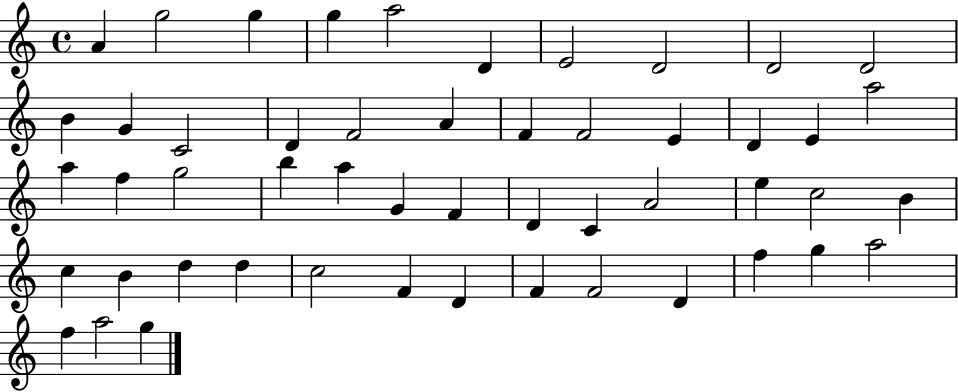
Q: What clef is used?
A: treble